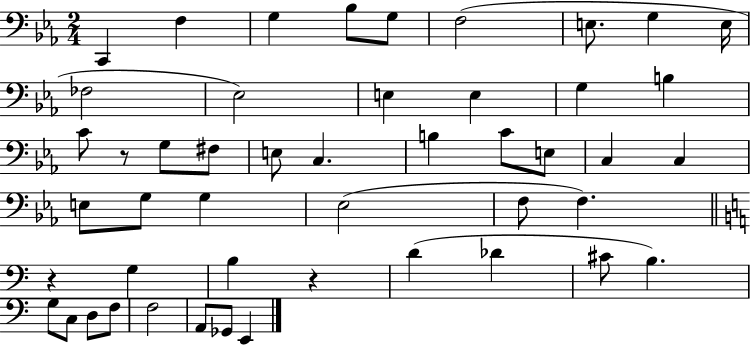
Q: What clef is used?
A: bass